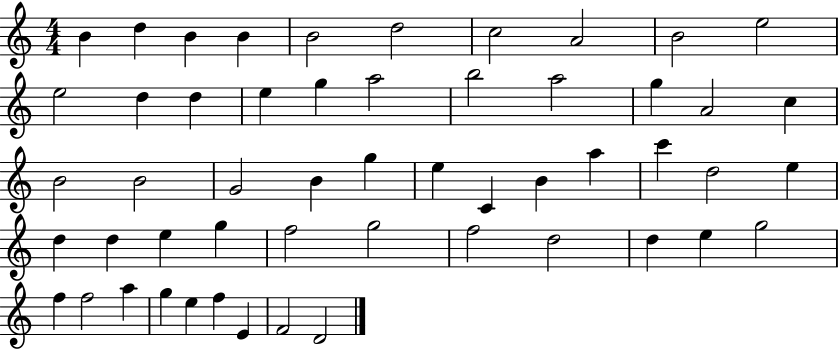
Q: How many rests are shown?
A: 0